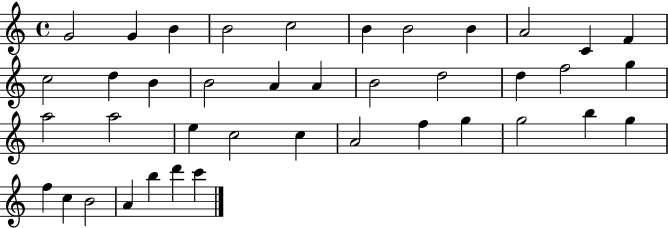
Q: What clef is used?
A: treble